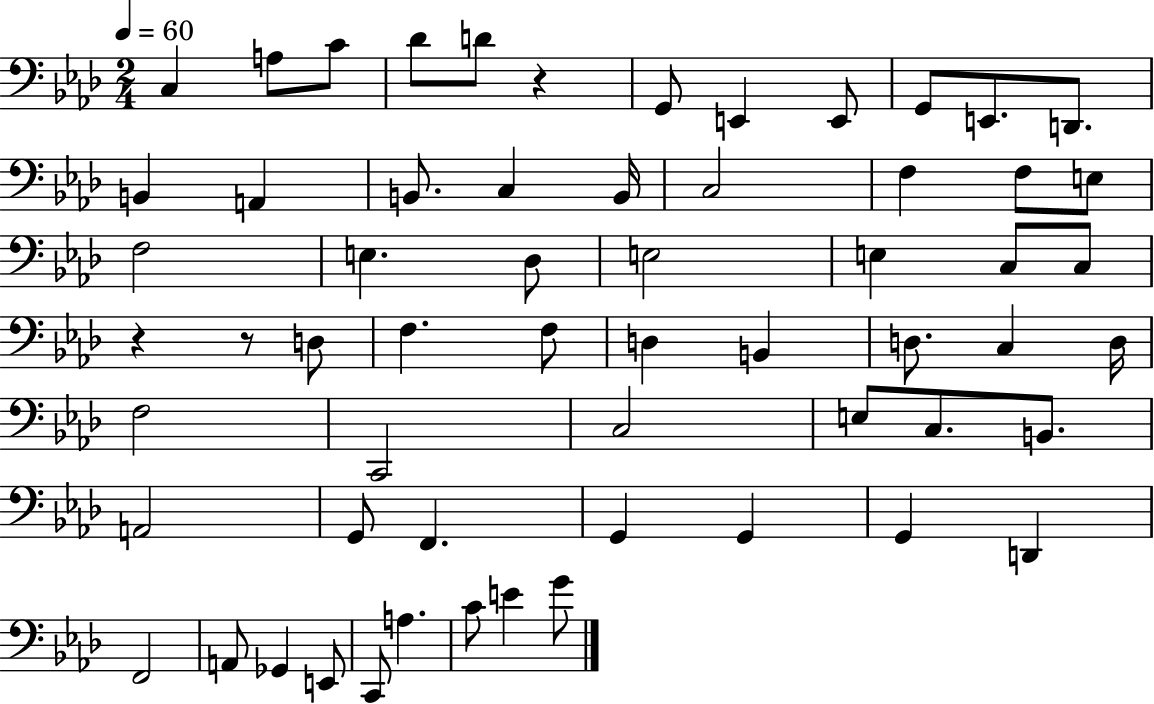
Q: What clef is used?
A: bass